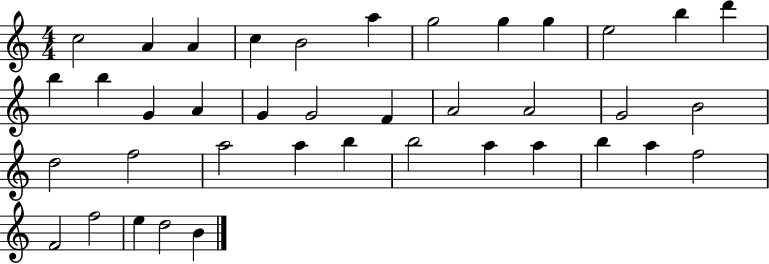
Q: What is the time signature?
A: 4/4